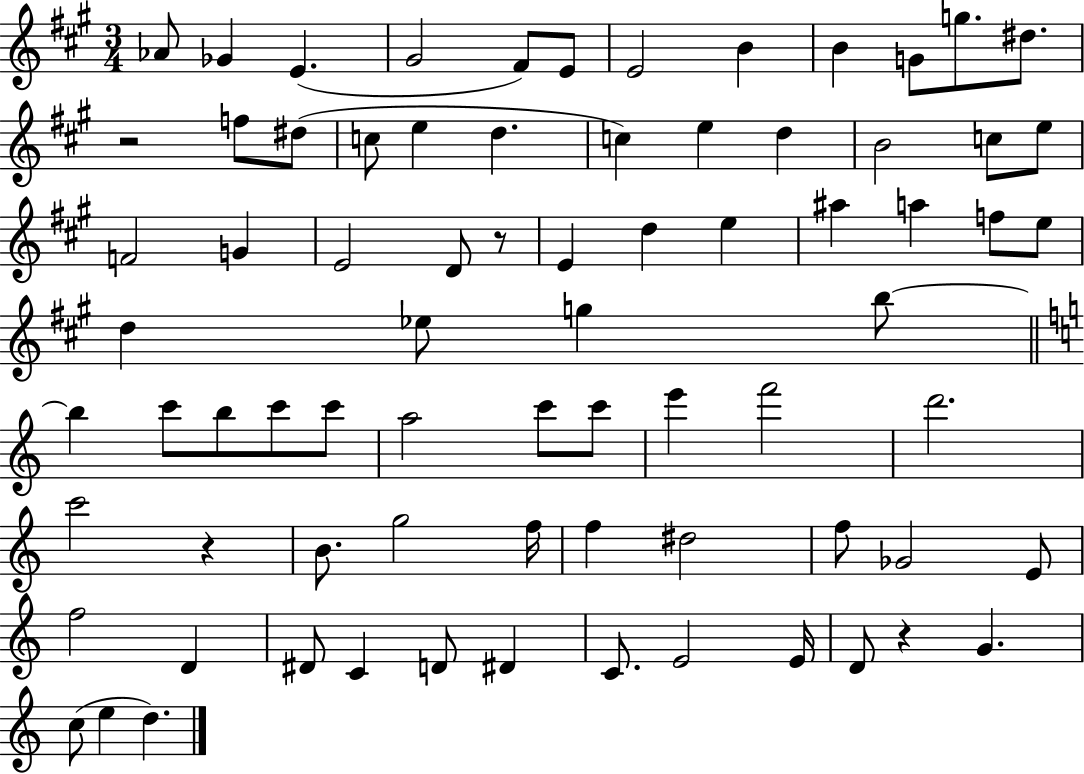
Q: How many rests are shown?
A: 4